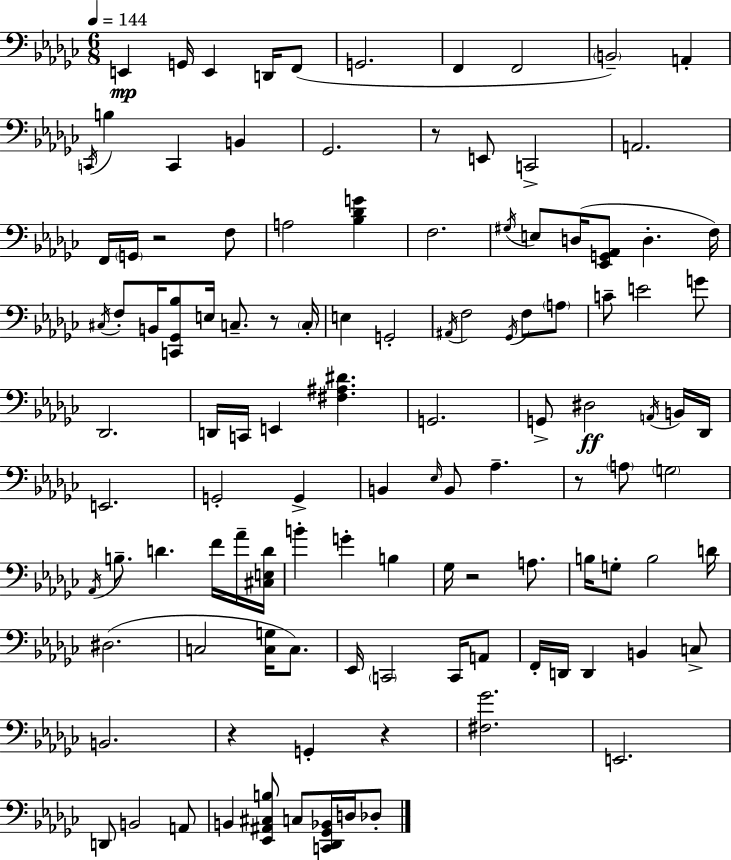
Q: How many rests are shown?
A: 7